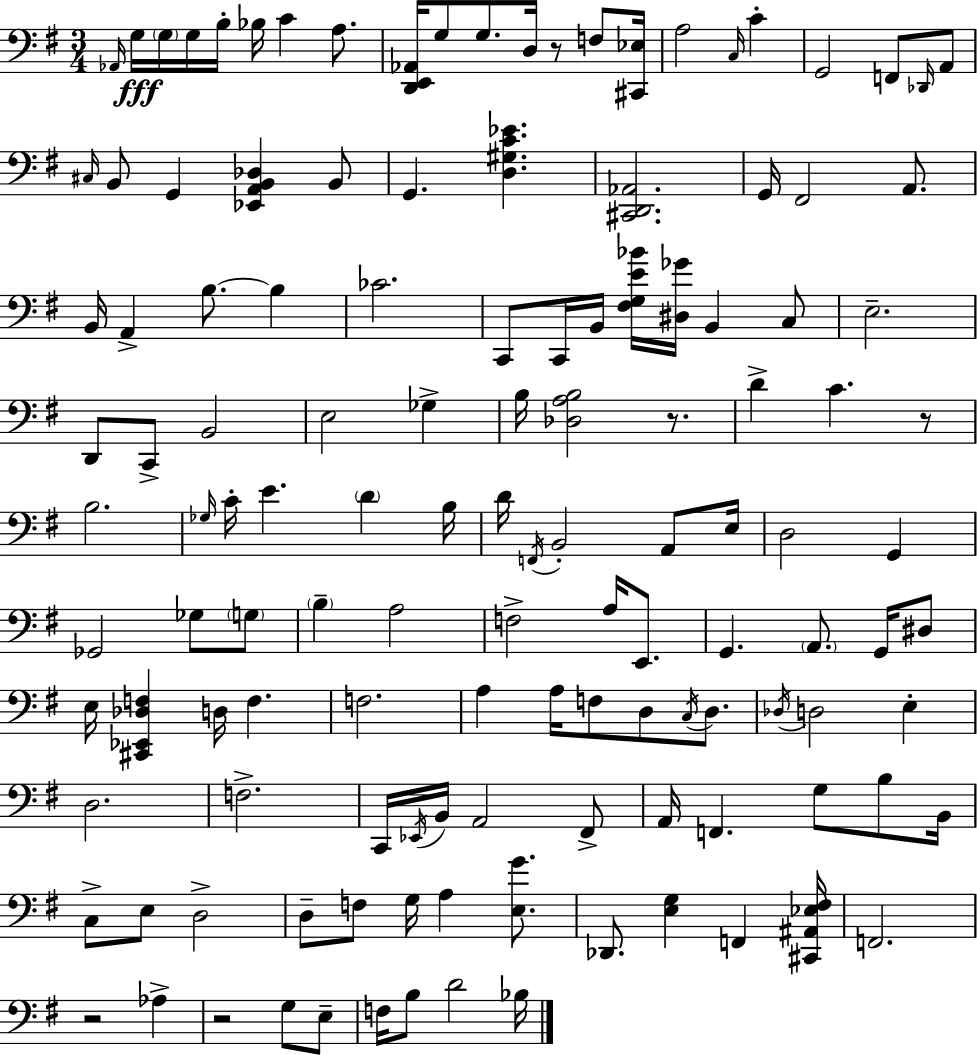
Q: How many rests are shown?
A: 5